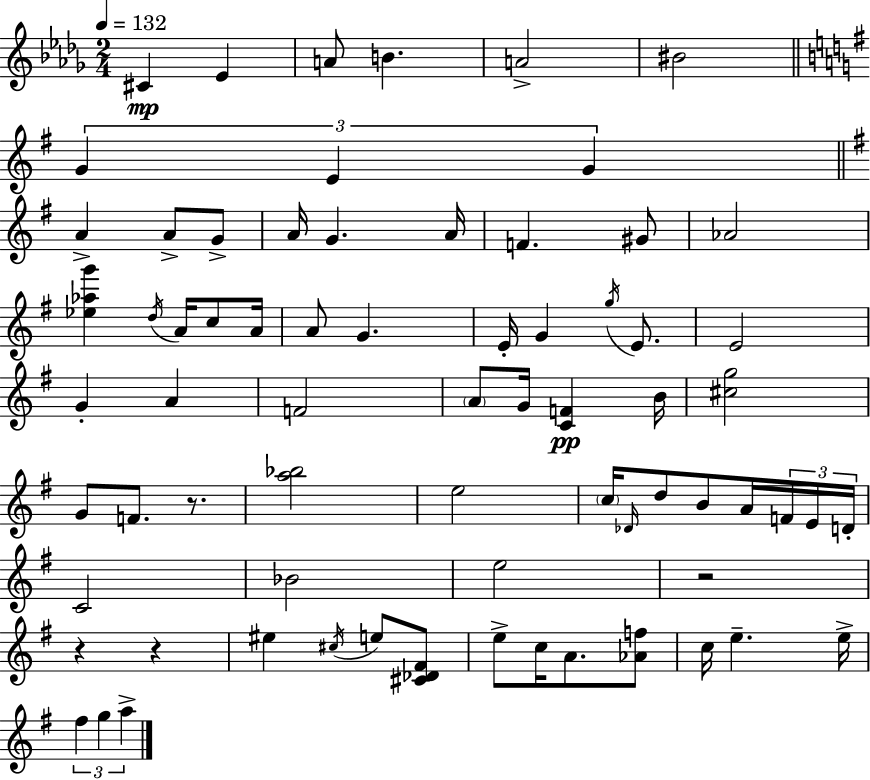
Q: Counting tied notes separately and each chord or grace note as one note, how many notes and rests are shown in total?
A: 71